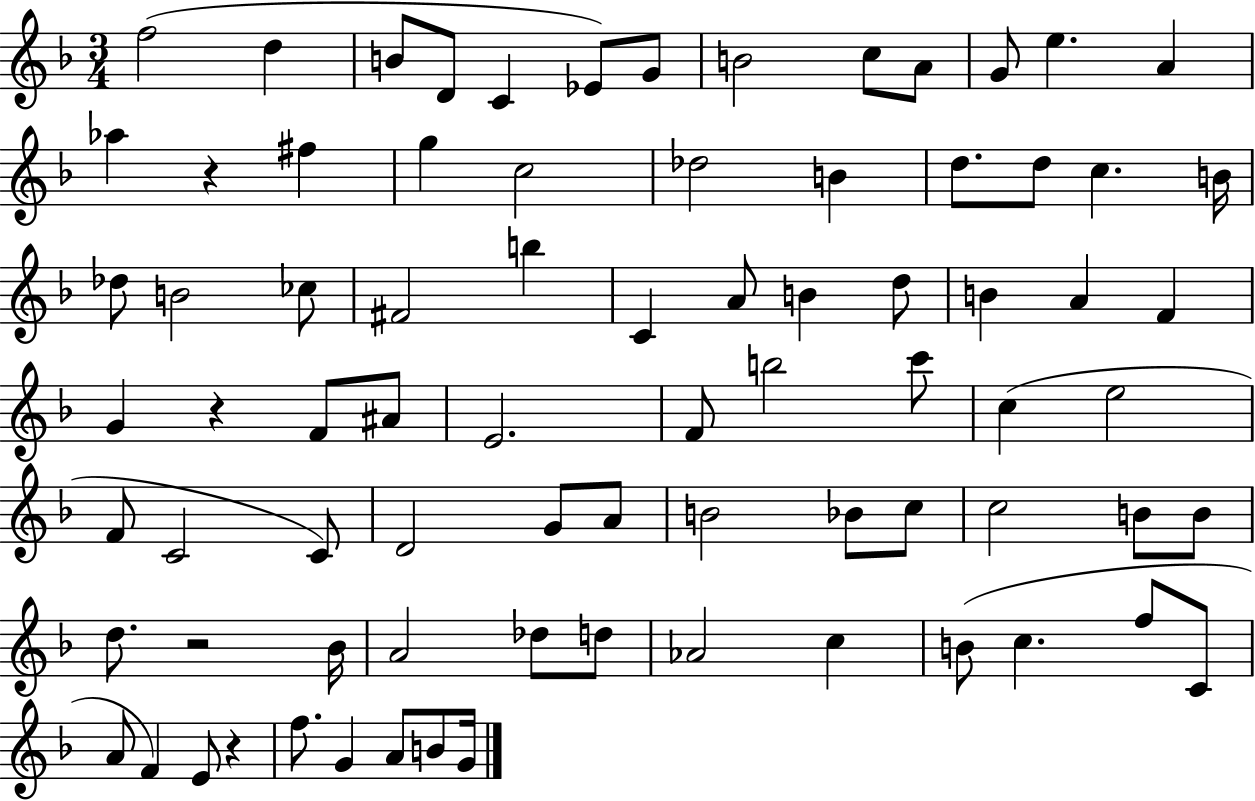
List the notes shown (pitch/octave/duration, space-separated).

F5/h D5/q B4/e D4/e C4/q Eb4/e G4/e B4/h C5/e A4/e G4/e E5/q. A4/q Ab5/q R/q F#5/q G5/q C5/h Db5/h B4/q D5/e. D5/e C5/q. B4/s Db5/e B4/h Cb5/e F#4/h B5/q C4/q A4/e B4/q D5/e B4/q A4/q F4/q G4/q R/q F4/e A#4/e E4/h. F4/e B5/h C6/e C5/q E5/h F4/e C4/h C4/e D4/h G4/e A4/e B4/h Bb4/e C5/e C5/h B4/e B4/e D5/e. R/h Bb4/s A4/h Db5/e D5/e Ab4/h C5/q B4/e C5/q. F5/e C4/e A4/e F4/q E4/e R/q F5/e. G4/q A4/e B4/e G4/s